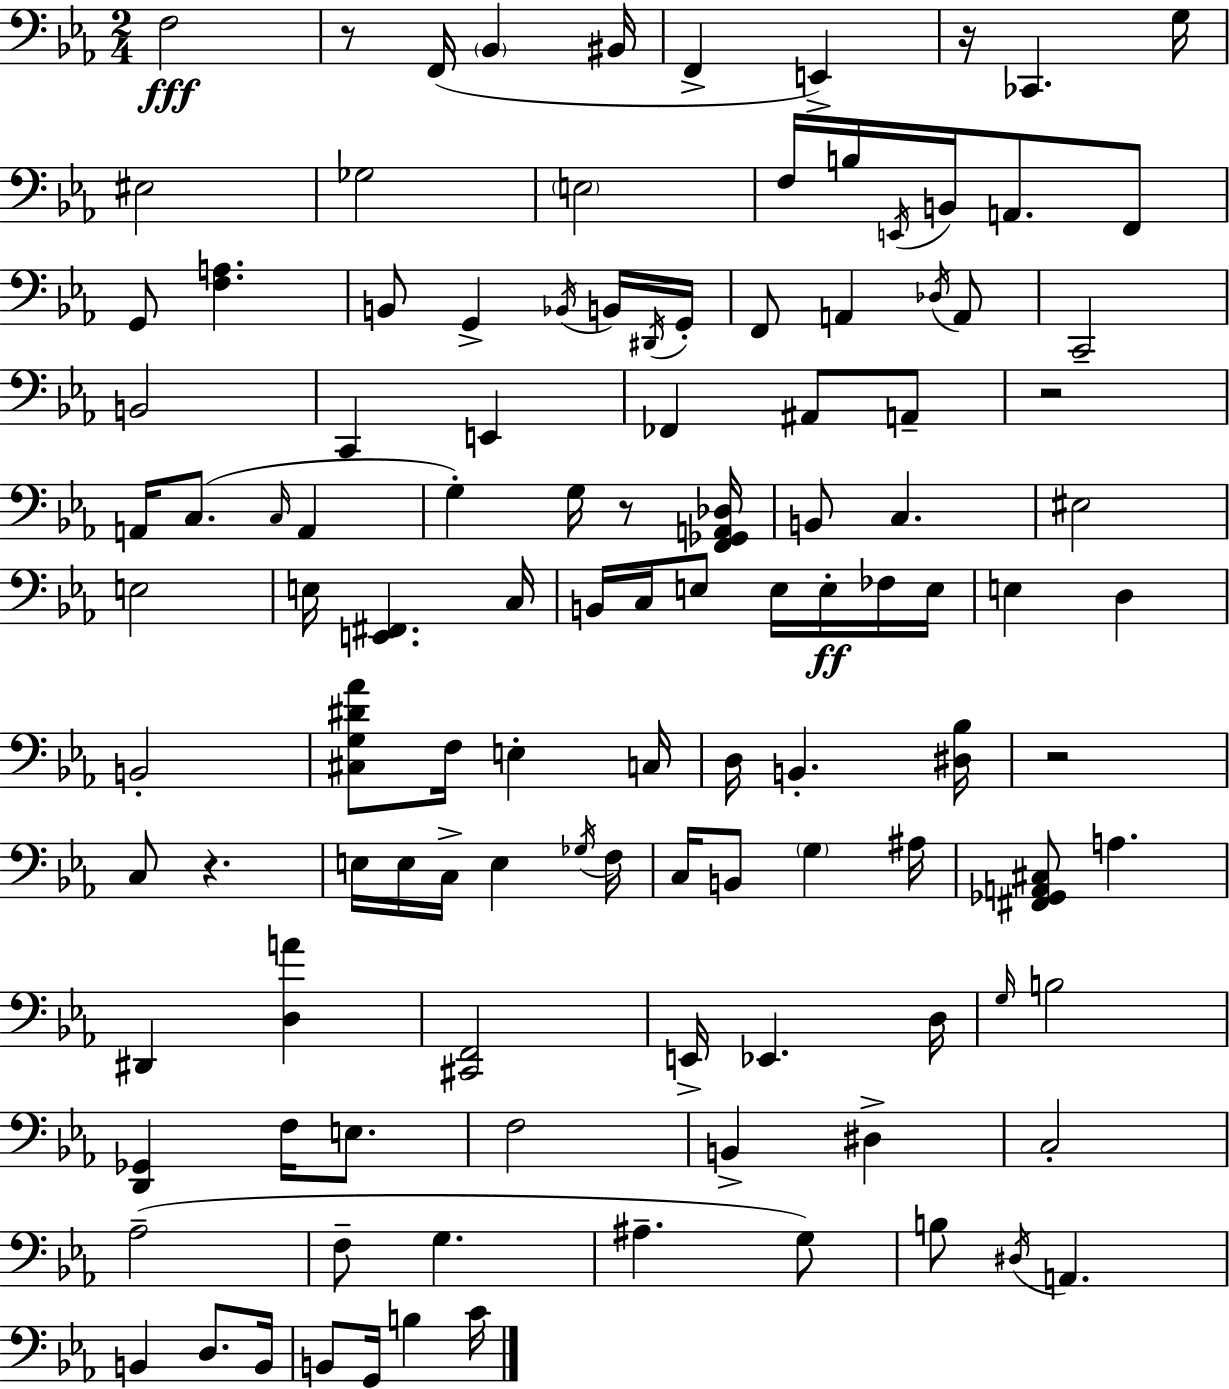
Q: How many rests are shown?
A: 6